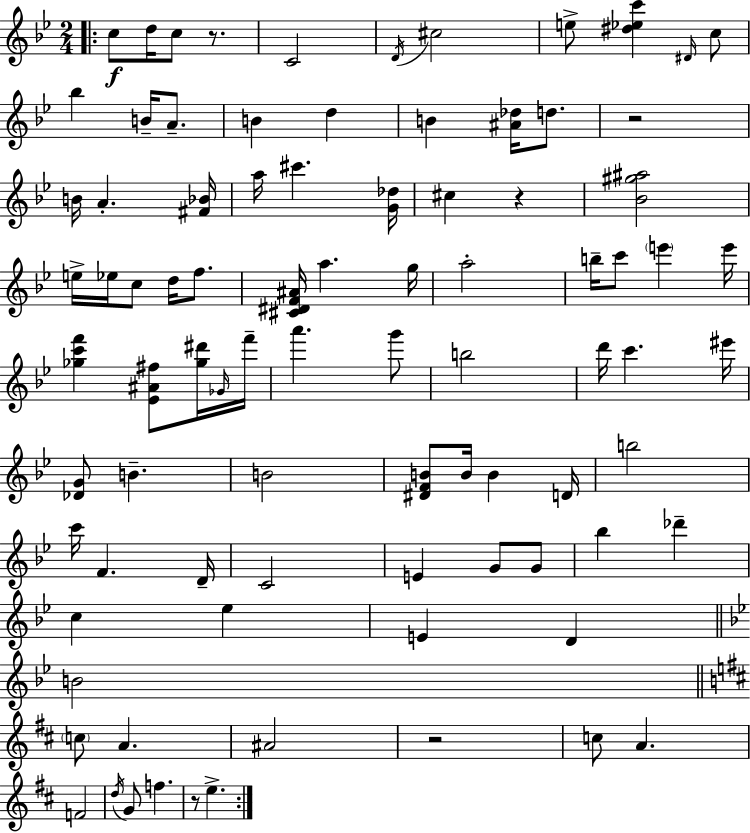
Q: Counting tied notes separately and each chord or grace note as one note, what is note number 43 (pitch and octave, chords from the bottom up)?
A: Gb4